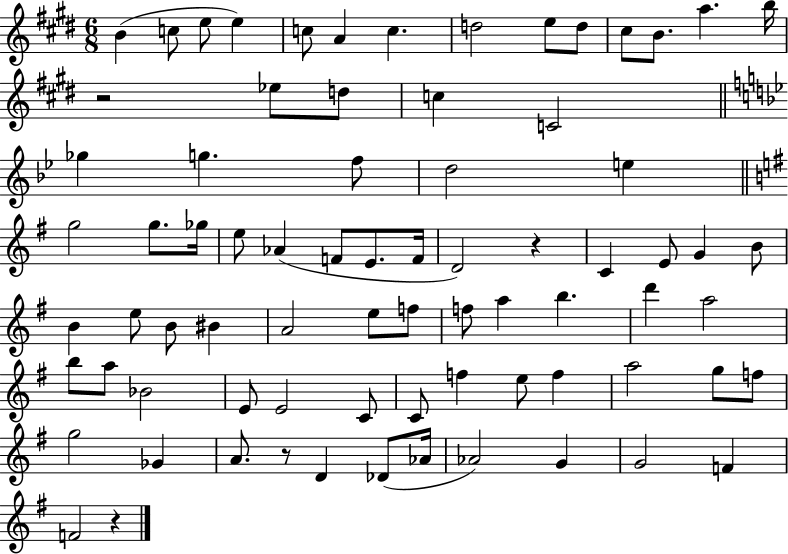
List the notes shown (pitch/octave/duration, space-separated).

B4/q C5/e E5/e E5/q C5/e A4/q C5/q. D5/h E5/e D5/e C#5/e B4/e. A5/q. B5/s R/h Eb5/e D5/e C5/q C4/h Gb5/q G5/q. F5/e D5/h E5/q G5/h G5/e. Gb5/s E5/e Ab4/q F4/e E4/e. F4/s D4/h R/q C4/q E4/e G4/q B4/e B4/q E5/e B4/e B#4/q A4/h E5/e F5/e F5/e A5/q B5/q. D6/q A5/h B5/e A5/e Bb4/h E4/e E4/h C4/e C4/e F5/q E5/e F5/q A5/h G5/e F5/e G5/h Gb4/q A4/e. R/e D4/q Db4/e Ab4/s Ab4/h G4/q G4/h F4/q F4/h R/q